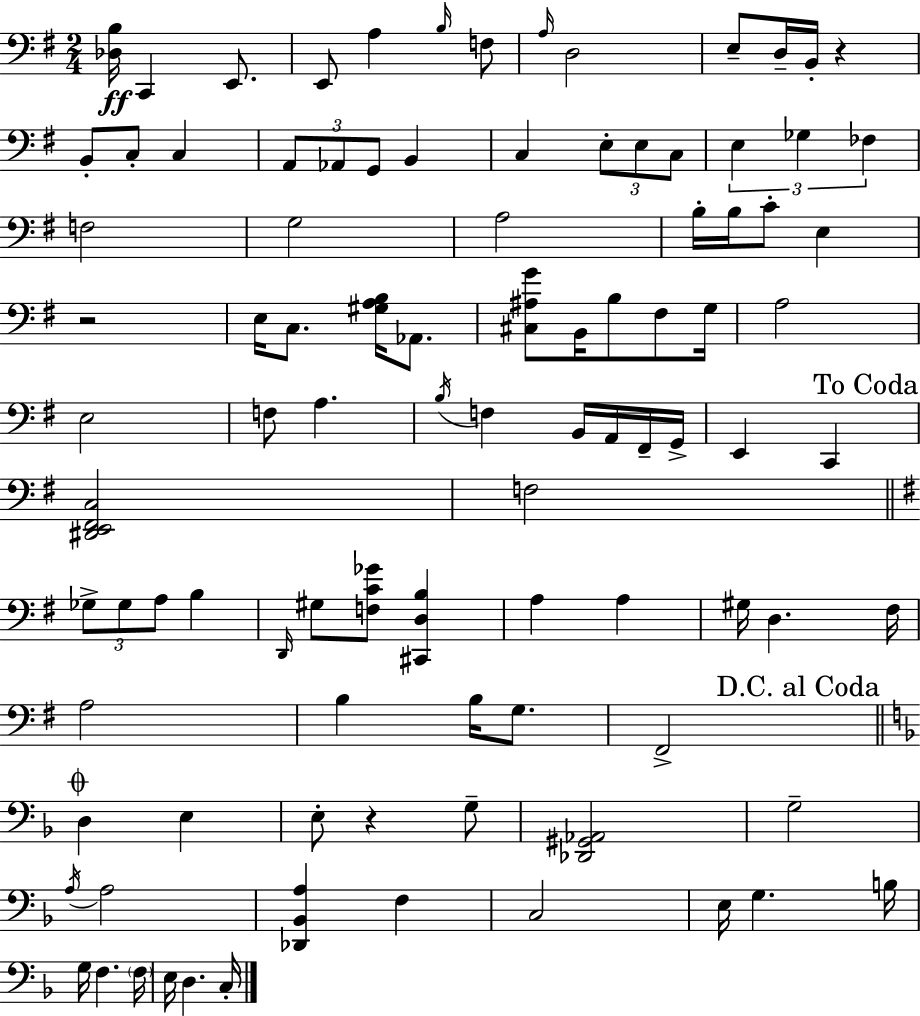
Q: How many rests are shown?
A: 3